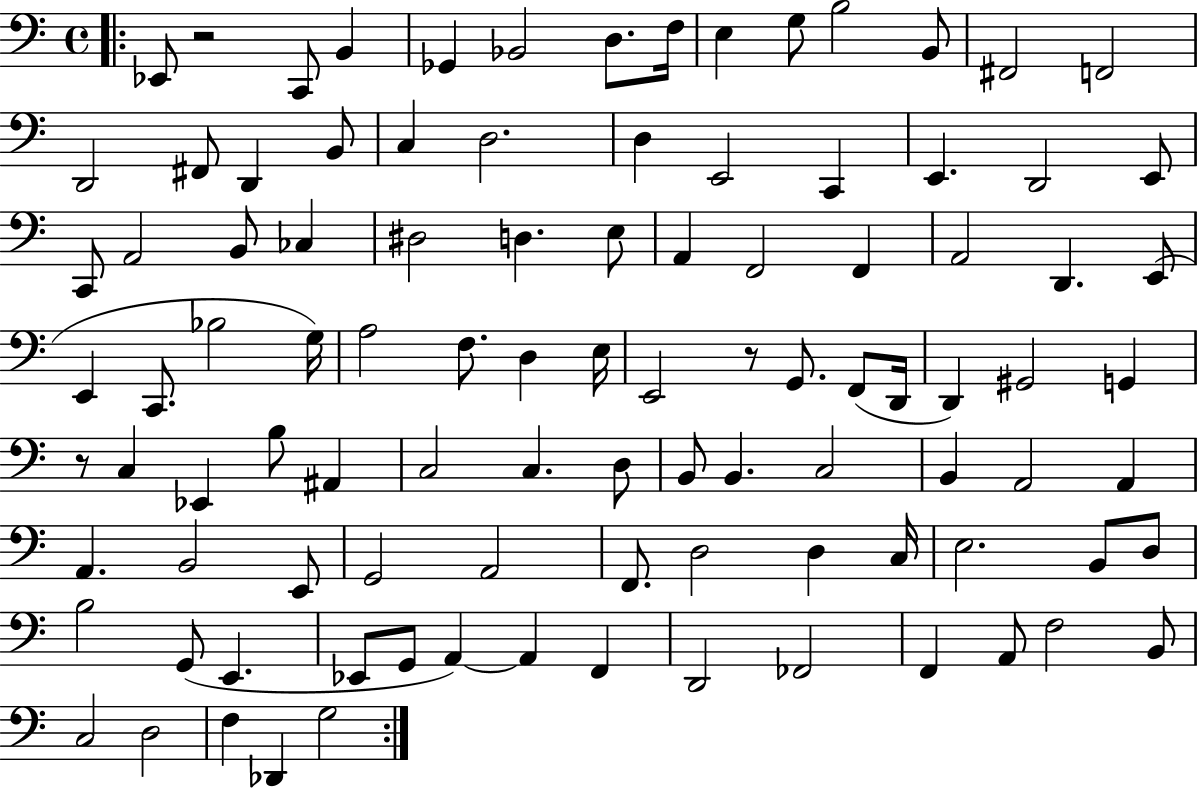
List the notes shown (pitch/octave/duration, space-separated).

Eb2/e R/h C2/e B2/q Gb2/q Bb2/h D3/e. F3/s E3/q G3/e B3/h B2/e F#2/h F2/h D2/h F#2/e D2/q B2/e C3/q D3/h. D3/q E2/h C2/q E2/q. D2/h E2/e C2/e A2/h B2/e Cb3/q D#3/h D3/q. E3/e A2/q F2/h F2/q A2/h D2/q. E2/e E2/q C2/e. Bb3/h G3/s A3/h F3/e. D3/q E3/s E2/h R/e G2/e. F2/e D2/s D2/q G#2/h G2/q R/e C3/q Eb2/q B3/e A#2/q C3/h C3/q. D3/e B2/e B2/q. C3/h B2/q A2/h A2/q A2/q. B2/h E2/e G2/h A2/h F2/e. D3/h D3/q C3/s E3/h. B2/e D3/e B3/h G2/e E2/q. Eb2/e G2/e A2/q A2/q F2/q D2/h Fb2/h F2/q A2/e F3/h B2/e C3/h D3/h F3/q Db2/q G3/h